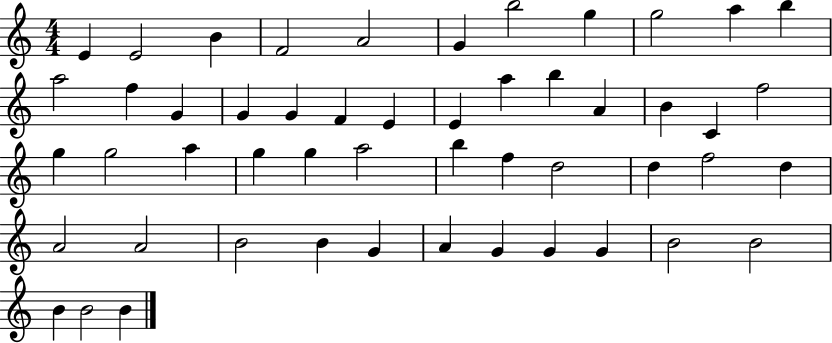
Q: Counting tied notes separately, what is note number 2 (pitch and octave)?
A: E4